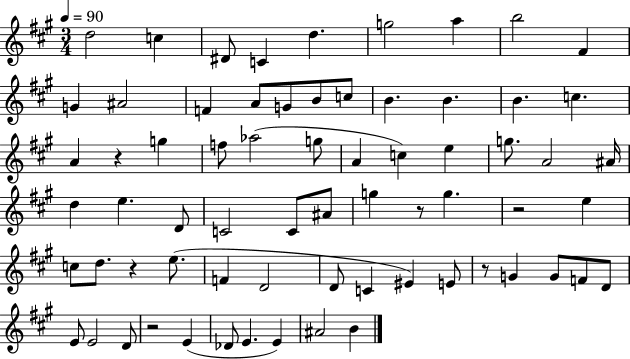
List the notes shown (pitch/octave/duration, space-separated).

D5/h C5/q D#4/e C4/q D5/q. G5/h A5/q B5/h F#4/q G4/q A#4/h F4/q A4/e G4/e B4/e C5/e B4/q. B4/q. B4/q. C5/q. A4/q R/q G5/q F5/e Ab5/h G5/e A4/q C5/q E5/q G5/e. A4/h A#4/s D5/q E5/q. D4/e C4/h C4/e A#4/e G5/q R/e G5/q. R/h E5/q C5/e D5/e. R/q E5/e. F4/q D4/h D4/e C4/q E#4/q E4/e R/e G4/q G4/e F4/e D4/e E4/e E4/h D4/e R/h E4/q Db4/e E4/q. E4/q A#4/h B4/q